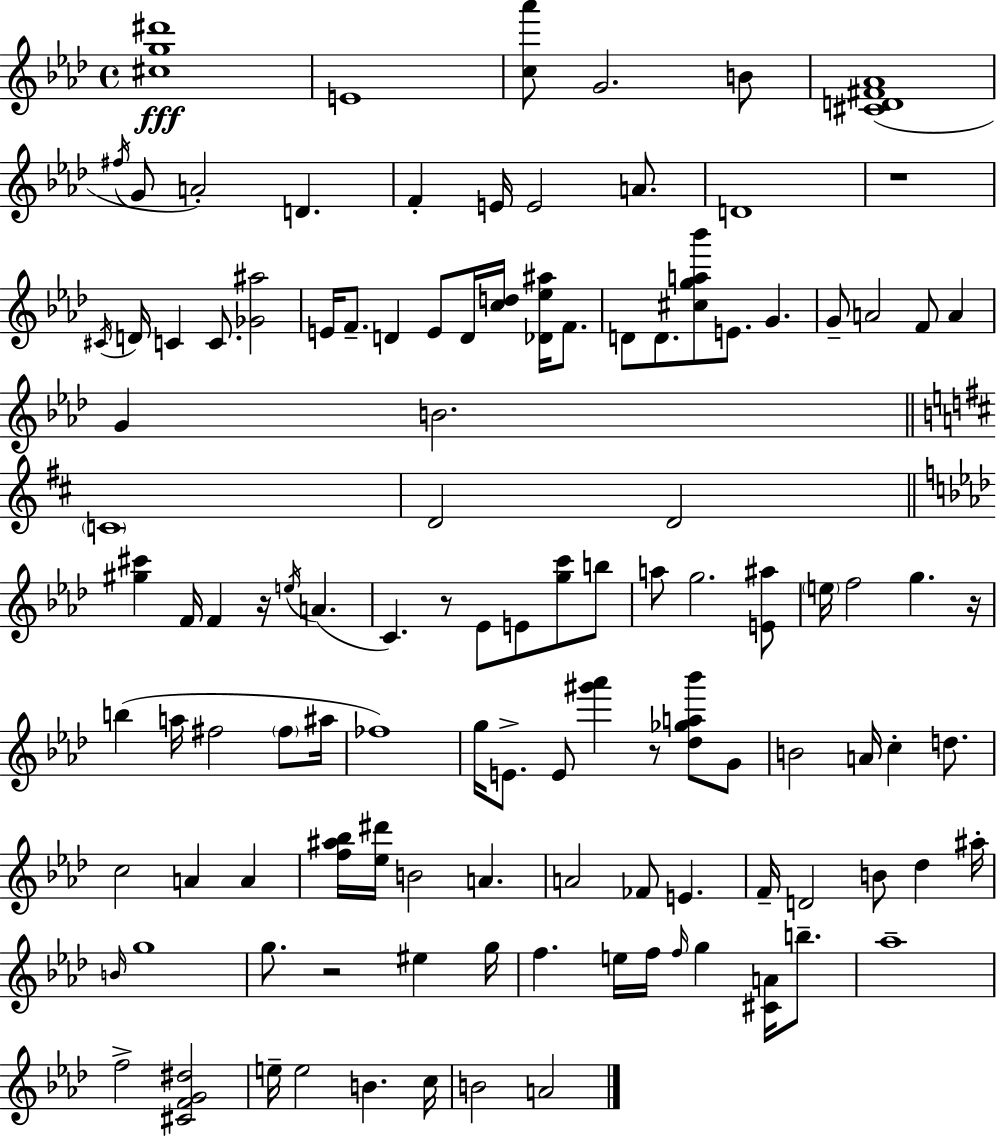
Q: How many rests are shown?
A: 6